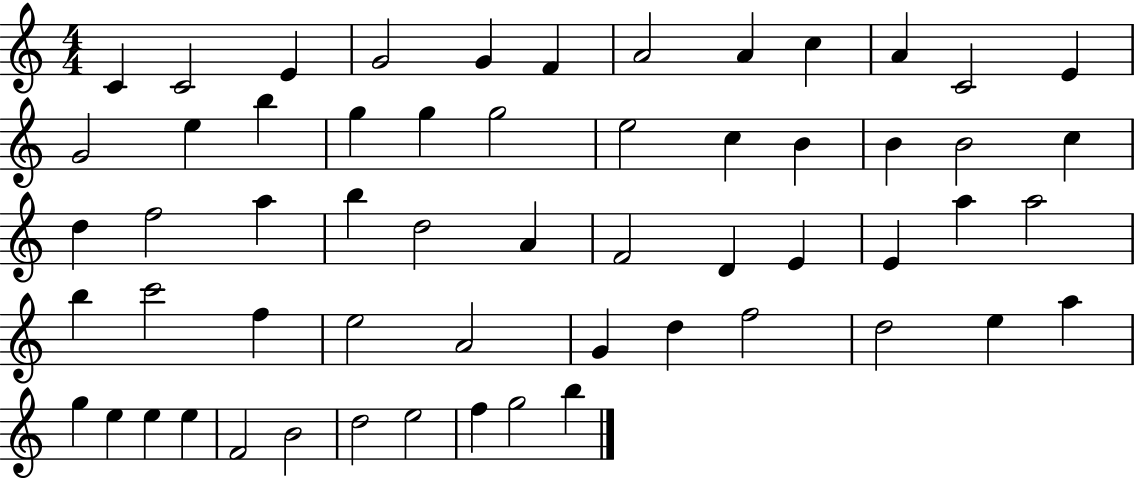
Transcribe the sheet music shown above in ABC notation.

X:1
T:
M:4/4
L:1/8
K:C
C2 C4 E2 | G4 G2 F2 | A4 A2 c2 | A2 C4 E2 |
G4 e2 b2 | g2 g2 g4 | e4 c2 B2 | B2 B4 c2 |
d2 f4 a2 | b2 d4 A2 | F4 D2 E2 | E2 a2 a4 |
b2 c'4 f2 | e4 A4 | G2 d2 f4 | d4 e2 a2 |
g2 e2 e2 e2 | F4 B4 | d4 e4 | f2 g4 b2 |]